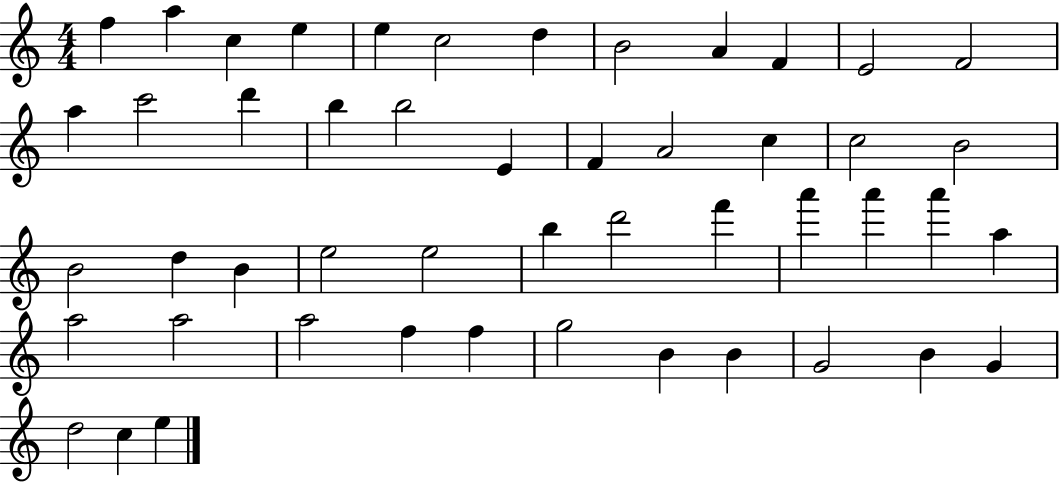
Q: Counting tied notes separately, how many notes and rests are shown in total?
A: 49